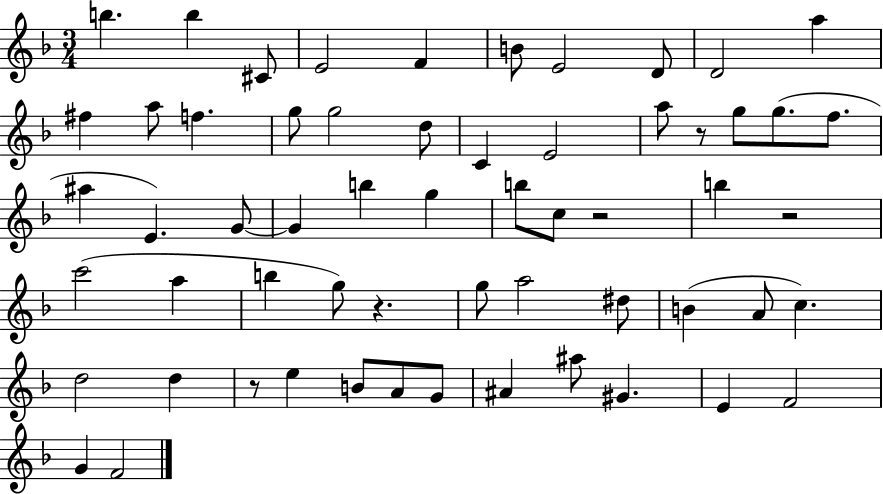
B5/q. B5/q C#4/e E4/h F4/q B4/e E4/h D4/e D4/h A5/q F#5/q A5/e F5/q. G5/e G5/h D5/e C4/q E4/h A5/e R/e G5/e G5/e. F5/e. A#5/q E4/q. G4/e G4/q B5/q G5/q B5/e C5/e R/h B5/q R/h C6/h A5/q B5/q G5/e R/q. G5/e A5/h D#5/e B4/q A4/e C5/q. D5/h D5/q R/e E5/q B4/e A4/e G4/e A#4/q A#5/e G#4/q. E4/q F4/h G4/q F4/h